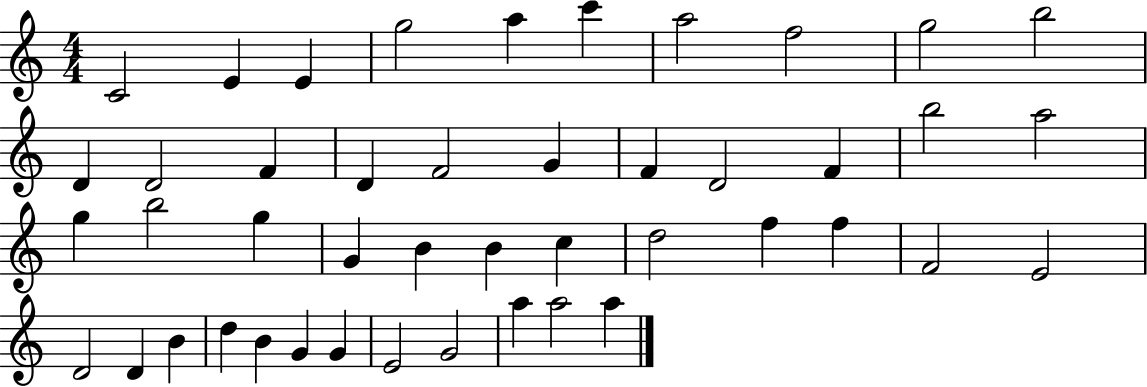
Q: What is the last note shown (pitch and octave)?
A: A5